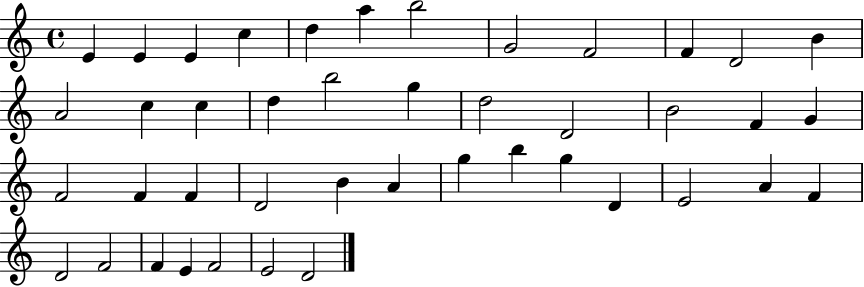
E4/q E4/q E4/q C5/q D5/q A5/q B5/h G4/h F4/h F4/q D4/h B4/q A4/h C5/q C5/q D5/q B5/h G5/q D5/h D4/h B4/h F4/q G4/q F4/h F4/q F4/q D4/h B4/q A4/q G5/q B5/q G5/q D4/q E4/h A4/q F4/q D4/h F4/h F4/q E4/q F4/h E4/h D4/h